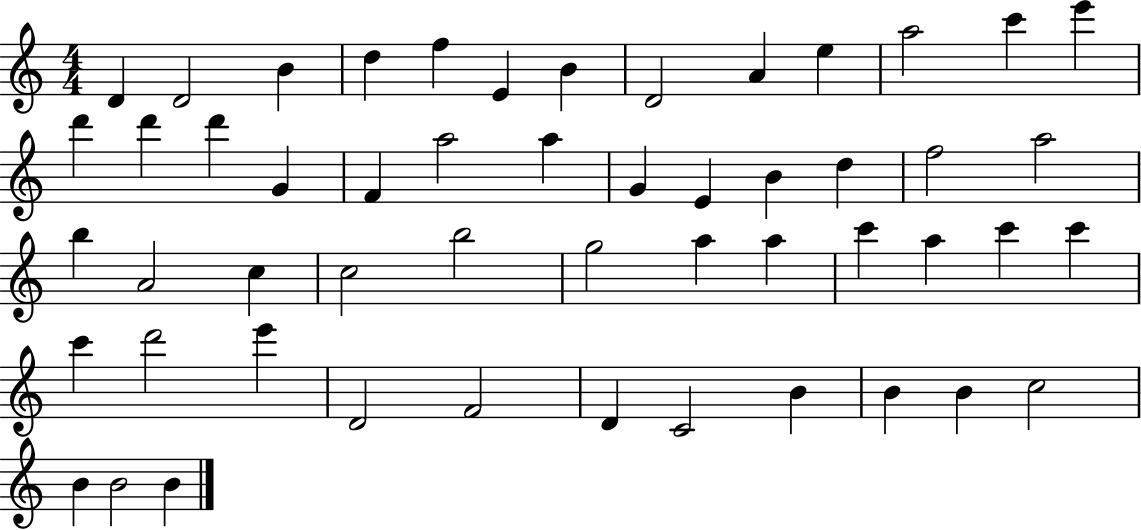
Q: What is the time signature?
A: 4/4